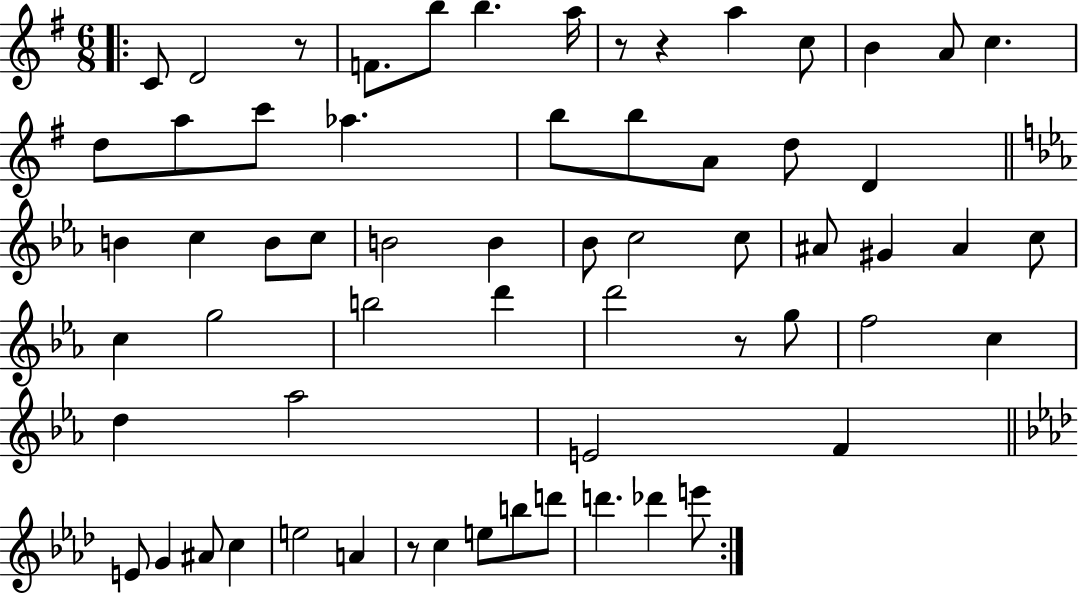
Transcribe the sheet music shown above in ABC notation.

X:1
T:
M:6/8
L:1/8
K:G
|: C D4 z | =F3/2 b b3 a/2 | z z2 a2 c | B2 A c3 |
d a c' _a3 | b b A d D2 ||
K:Eb
=B2 c2 =B c | =B4 =B2 | B c4 c | ^A ^G2 ^A2 c |
c2 g4 | =b4 d'2 | d'4 z g | f4 c2 |
d2 a4 | =E4 F2 ||
K:Ab
=E G2 ^A c2 | =e4 =A2 | z c2 =e =b =d' | =d'3 _d'2 =e' :|